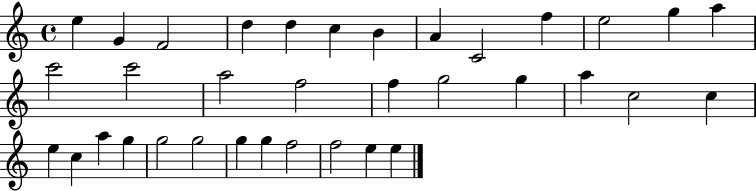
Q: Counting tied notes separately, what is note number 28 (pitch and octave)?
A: G5